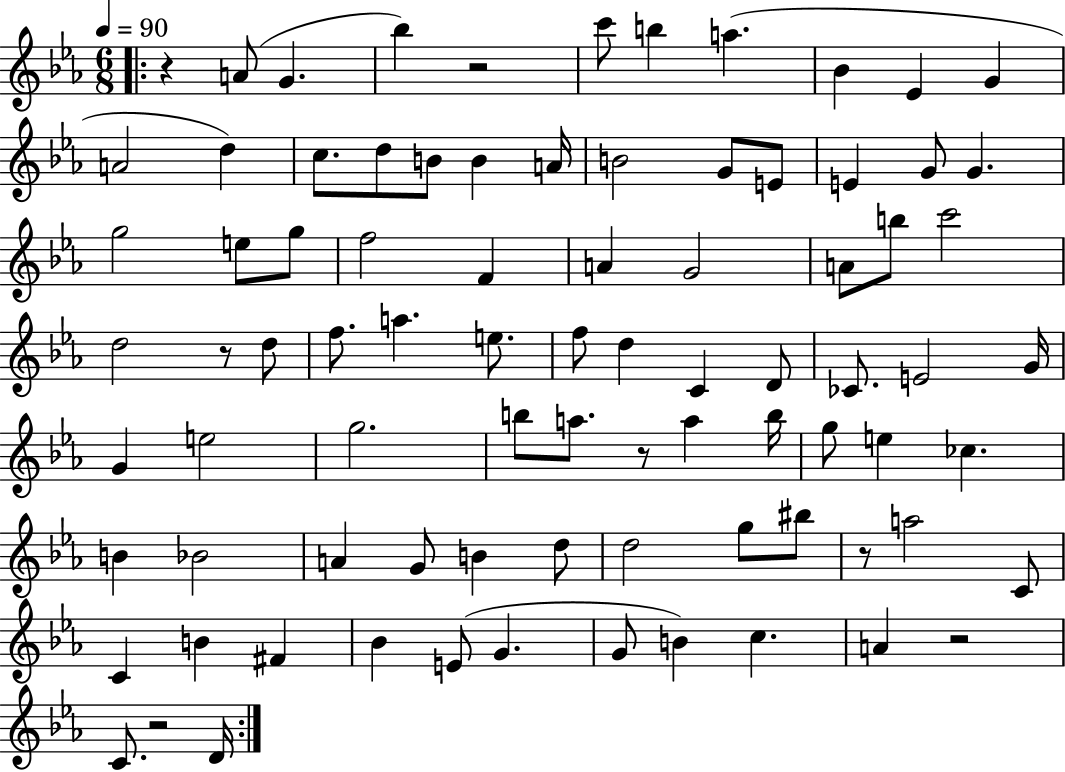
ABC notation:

X:1
T:
M:6/8
L:1/8
Q:1/4=90
K:Eb
|: z2 (=A G3 | b2) z4 | c' =b2 (=a3 | B2 E2 G2 |
=A4 d2) | c3/2 d =B =B2 =A/2 | =B4 G =E | =E2 G G3 |
g4 =e g | f4 F2 | =A2 G4 | =A =b c'4 |
d4 z d | f3/2 =a3 =e3/2 | f d2 C2 D | _C3/2 =E4 G/2 |
G2 =e4 | g6 | =b =a3/2 z =a2 =b/2 | g =e2 _c3 |
=B2 _B4 | =A2 G =B2 d | d4 g ^b | z =a4 C |
C2 =B2 ^F2 | B2 (=E G3 | G =B2) c3 | =A2 z4 |
C3/2 z4 D/2 :|